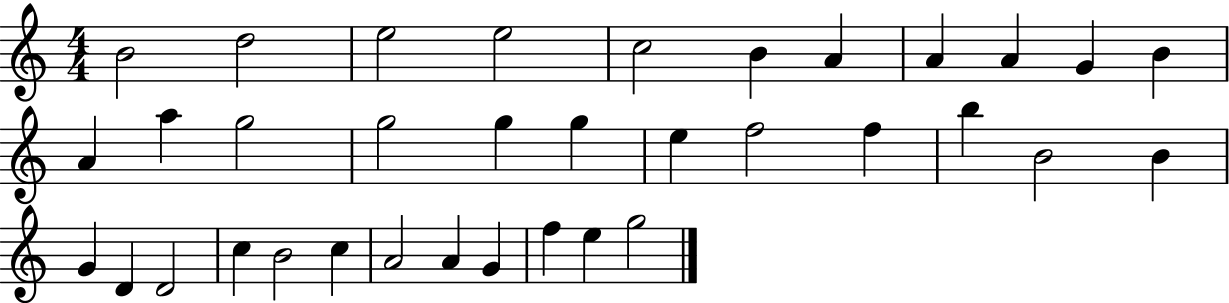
B4/h D5/h E5/h E5/h C5/h B4/q A4/q A4/q A4/q G4/q B4/q A4/q A5/q G5/h G5/h G5/q G5/q E5/q F5/h F5/q B5/q B4/h B4/q G4/q D4/q D4/h C5/q B4/h C5/q A4/h A4/q G4/q F5/q E5/q G5/h